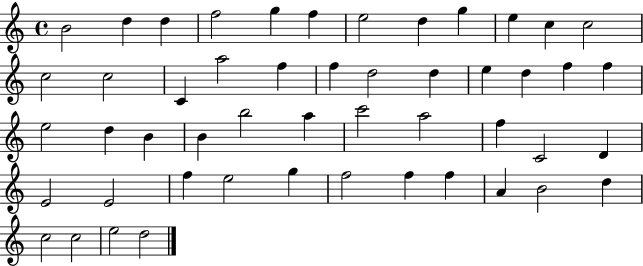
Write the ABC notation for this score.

X:1
T:
M:C
L:1/8
K:C
B4 d2 d2 | f4 g2 f2 | e4 d2 g2 | e2 c2 c4 |
c4 c4 | C2 a4 f2 | f2 d4 d2 | e2 d2 f2 f2 |
e4 d2 B2 | B2 b4 a2 | c'4 a4 | f2 C4 D2 |
E4 E4 | f2 e4 g2 | f4 f2 f2 | A2 B4 d2 |
c4 c4 | e4 d4 |]